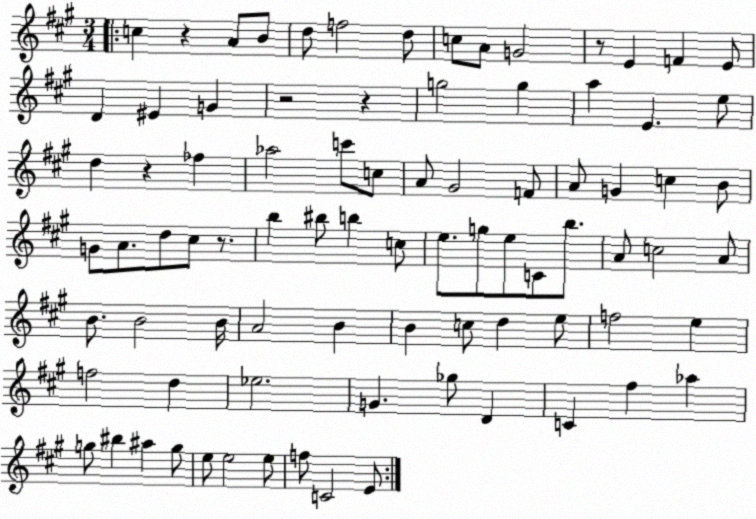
X:1
T:
M:3/4
L:1/8
K:A
|: =c2 z2 A B | d =f4 d | =c A =G4 | z E2 =F2 E |
D2 ^E2 =G2 | z4 z2 | =g4 =g2 | a2 E3 e |
d2 z2 _f2 | _a4 =c' =c | A G4 =F | A =G2 =c2 B |
=G A3/2 d c z3/2 | b2 ^b =b2 =c | e3/2 =g e =C b3/2 | A =c4 A |
B3/2 B4 B/2 | A4 B2 | B2 =c d2 e | =f4 e2 |
=f4 d2 | _e6 | =G3 _g D2 | =C2 f2 _a2 |
=g ^b2 ^a2 =g | e e4 e | =f =C4 E :|